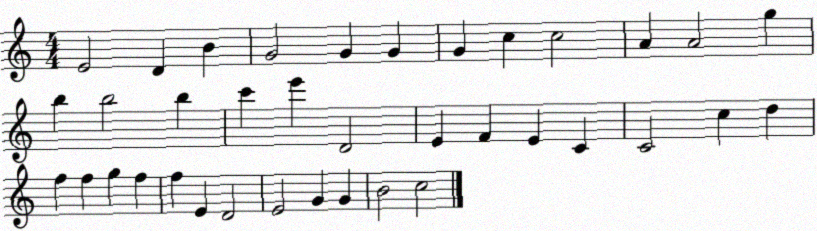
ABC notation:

X:1
T:
M:4/4
L:1/8
K:C
E4 D2 B2 | G4 G2 G2 | G2 c2 c4 | A2 A4 g2 |
b2 b4 b2 | c'2 e'2 D4 | E2 F2 E2 C2 | C4 c2 d2 |
f2 f2 g2 f2 | f2 E2 D4 | E4 G2 G2 | B4 c4 |]